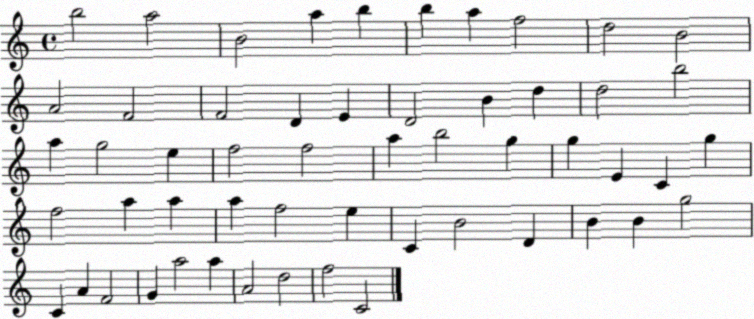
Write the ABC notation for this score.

X:1
T:
M:C
L:1/8
K:C
b4 a4 | B4 a2 b2 | b2 a2 f4 | d4 B4 |
A4 F4 | F4 D2 E2 | D4 B2 d2 | d4 b4 |
a2 g4 e2 | f4 f4 | a2 b4 g2 | g2 E2 C2 g2 |
f4 a2 a2 | a2 f4 e2 | C2 B4 D2 | B2 B2 g4 |
C2 A2 F4 | G2 a4 a2 | A4 d4 | f4 C4 |]